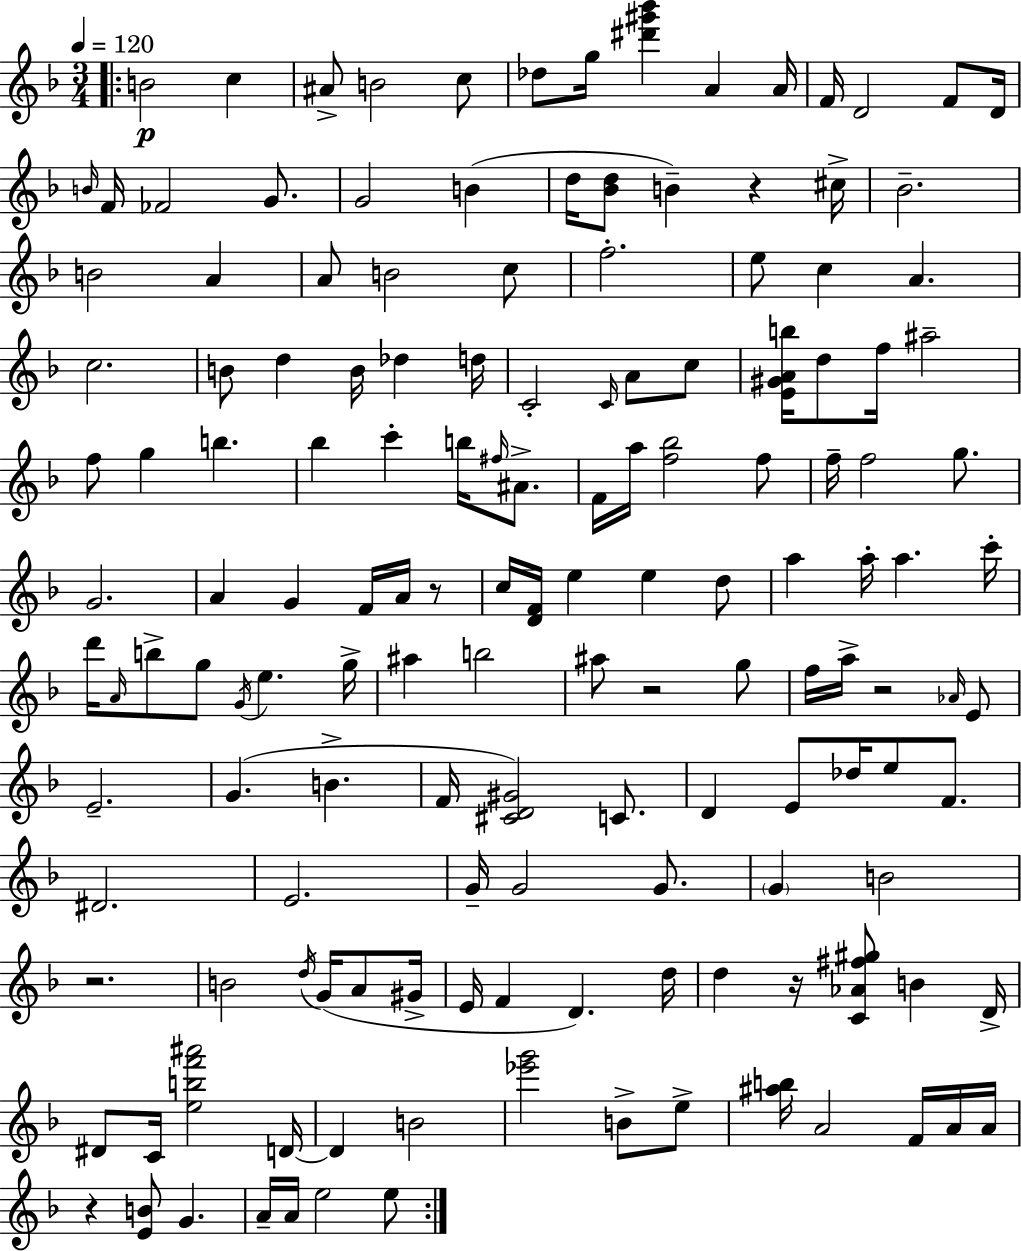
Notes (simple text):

B4/h C5/q A#4/e B4/h C5/e Db5/e G5/s [D#6,G#6,Bb6]/q A4/q A4/s F4/s D4/h F4/e D4/s {B4/s} F4/s Fb4/h G4/e. G4/h B4/q D5/s [Bb4,D5]/e B4/q R/q C#5/s Bb4/h. B4/h A4/q A4/e B4/h C5/e F5/h. E5/e C5/q A4/q. C5/h. B4/e D5/q B4/s Db5/q D5/s C4/h {C4/s} A4/e C5/e [E4,G#4,A4,B5]/s D5/e F5/s A#5/h F5/e G5/q B5/q. Bb5/q C6/q B5/s {F#5/s} A#4/e. F4/s A5/s [F5,Bb5]/h F5/e F5/s F5/h G5/e. G4/h. A4/q G4/q F4/s A4/s R/e C5/s [D4,F4]/s E5/q E5/q D5/e A5/q A5/s A5/q. C6/s D6/s {A4/s} B5/e G5/e {G4/s} E5/q. G5/s A#5/q B5/h A#5/e R/h G5/e F5/s A5/s R/h {Ab4/s} E4/e E4/h. G4/q. B4/q. F4/s [C#4,D4,G#4]/h C4/e. D4/q E4/e Db5/s E5/e F4/e. D#4/h. E4/h. G4/s G4/h G4/e. G4/q B4/h R/h. B4/h {D5/s} G4/s A4/e G#4/s E4/s F4/q D4/q. D5/s D5/q R/s [C4,Ab4,F#5,G#5]/e B4/q D4/s D#4/e C4/s [E5,B5,F6,A#6]/h D4/s D4/q B4/h [Eb6,G6]/h B4/e E5/e [A#5,B5]/s A4/h F4/s A4/s A4/s R/q [E4,B4]/e G4/q. A4/s A4/s E5/h E5/e